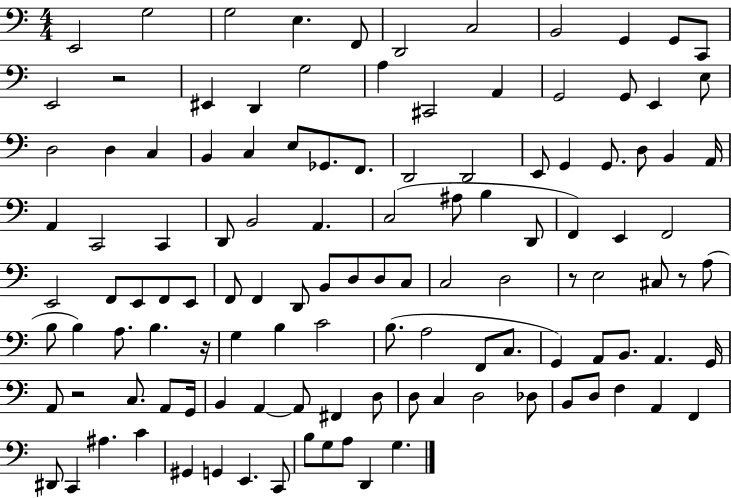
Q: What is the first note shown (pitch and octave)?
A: E2